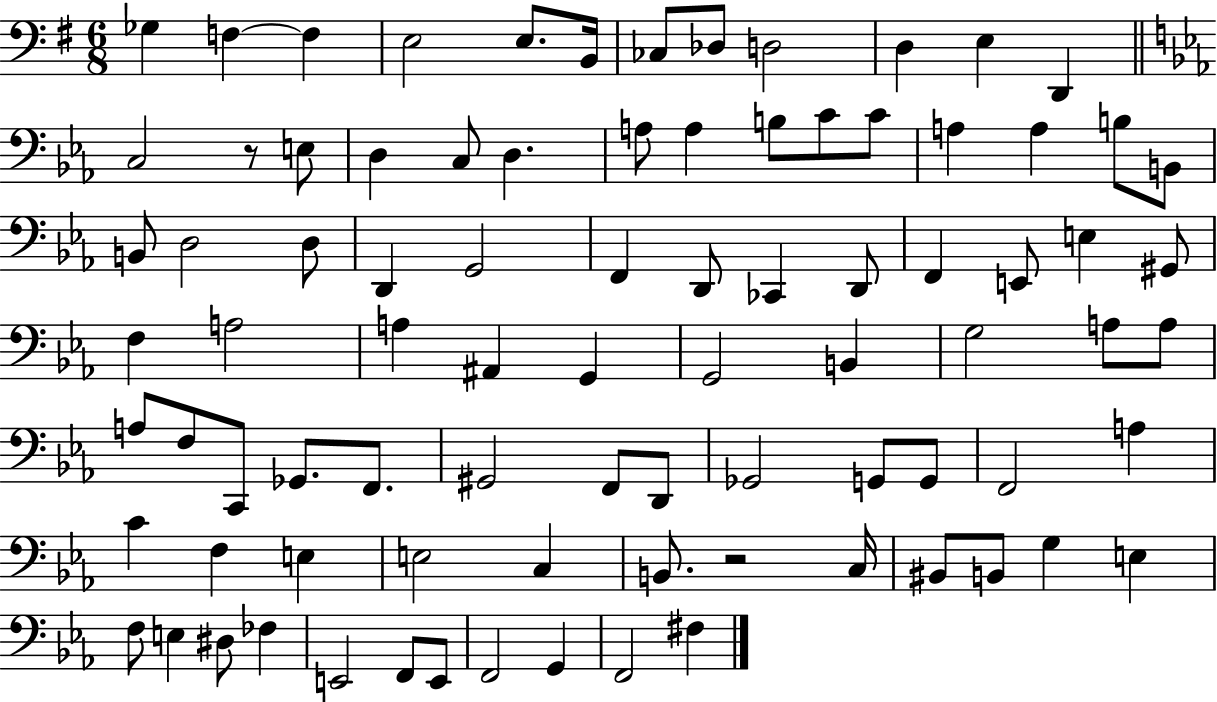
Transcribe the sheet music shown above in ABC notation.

X:1
T:
M:6/8
L:1/8
K:G clef=bass
_G,2 =F,2- =F,2 | E,4 E,3/2 B,,/2 | _C, _D, =D,4 | D,2 E,2 D,,2 ||
K:Eb clef=bass
C,4 z =E, | D,2 C, D,3 | =A, =A,2 =B, C C | =A,2 =A,2 =B, =B,, |
=B,, D,4 D, | D,,2 G,,4 | F,,2 D,, _C,,2 D,, | F,,2 =E,, =E,2 ^G,, |
F,2 =A,4 | =A,2 ^A,,2 G,,2 | G,,4 =B,,2 | G,4 =A, =A, |
=A, F, C,, _G,,3/2 F,,3/2 | ^G,,4 F,, D,, | _G,,4 =G,, =G,, | F,,4 =A,2 |
C2 F,2 =E,2 | =E,4 C,2 | =B,,3/2 z4 C,/2 | ^B,, =B,, G,2 =E,2 |
F, =E,2 ^D, _F,2 | =E,,4 F,, =E,, | F,,4 G,,2 | F,,4 ^F,2 |]